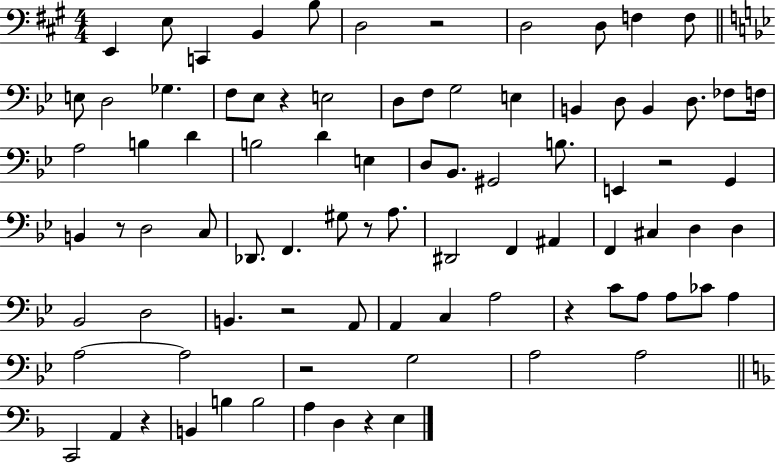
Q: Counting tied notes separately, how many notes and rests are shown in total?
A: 87